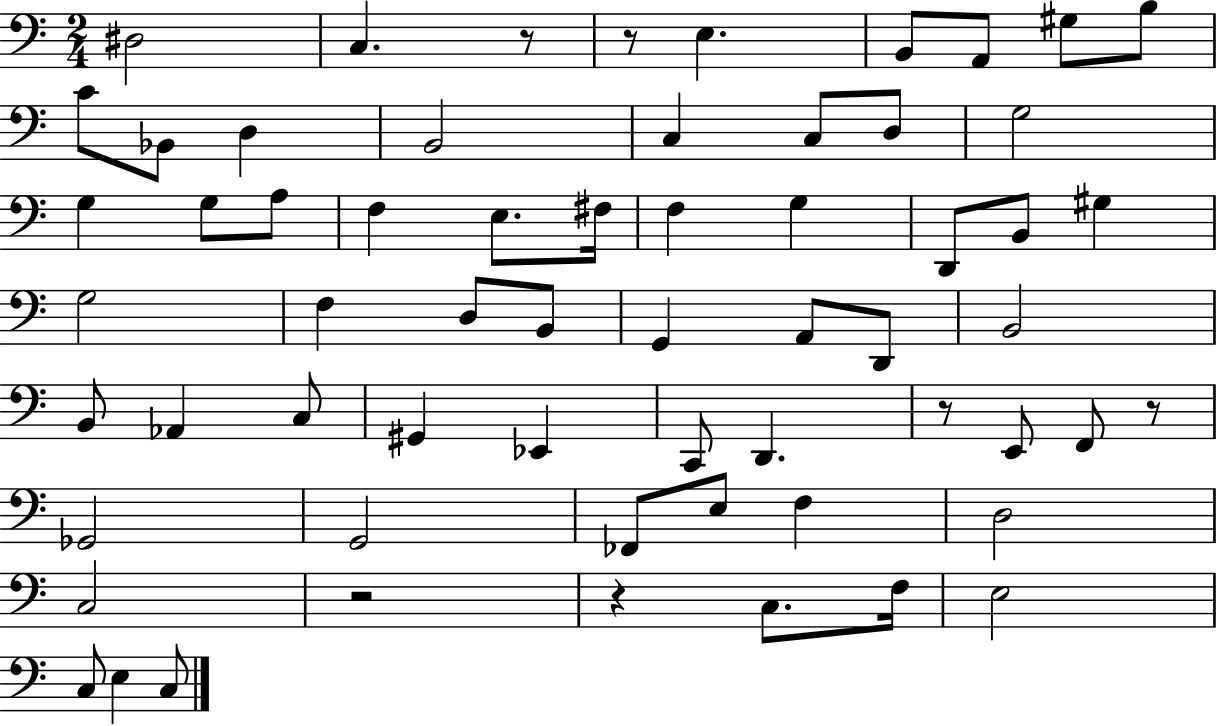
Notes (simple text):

D#3/h C3/q. R/e R/e E3/q. B2/e A2/e G#3/e B3/e C4/e Bb2/e D3/q B2/h C3/q C3/e D3/e G3/h G3/q G3/e A3/e F3/q E3/e. F#3/s F3/q G3/q D2/e B2/e G#3/q G3/h F3/q D3/e B2/e G2/q A2/e D2/e B2/h B2/e Ab2/q C3/e G#2/q Eb2/q C2/e D2/q. R/e E2/e F2/e R/e Gb2/h G2/h Fb2/e E3/e F3/q D3/h C3/h R/h R/q C3/e. F3/s E3/h C3/e E3/q C3/e